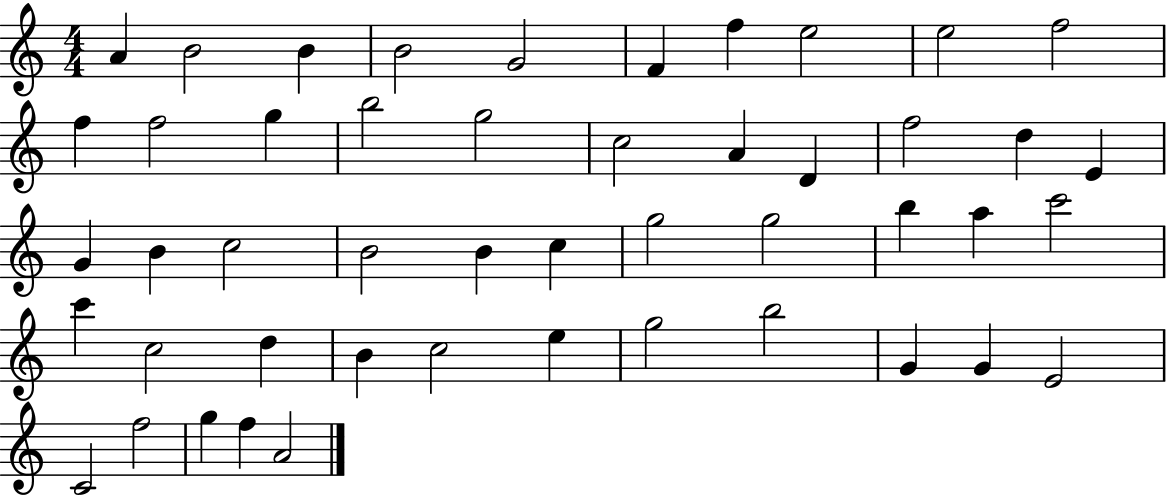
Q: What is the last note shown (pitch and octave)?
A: A4